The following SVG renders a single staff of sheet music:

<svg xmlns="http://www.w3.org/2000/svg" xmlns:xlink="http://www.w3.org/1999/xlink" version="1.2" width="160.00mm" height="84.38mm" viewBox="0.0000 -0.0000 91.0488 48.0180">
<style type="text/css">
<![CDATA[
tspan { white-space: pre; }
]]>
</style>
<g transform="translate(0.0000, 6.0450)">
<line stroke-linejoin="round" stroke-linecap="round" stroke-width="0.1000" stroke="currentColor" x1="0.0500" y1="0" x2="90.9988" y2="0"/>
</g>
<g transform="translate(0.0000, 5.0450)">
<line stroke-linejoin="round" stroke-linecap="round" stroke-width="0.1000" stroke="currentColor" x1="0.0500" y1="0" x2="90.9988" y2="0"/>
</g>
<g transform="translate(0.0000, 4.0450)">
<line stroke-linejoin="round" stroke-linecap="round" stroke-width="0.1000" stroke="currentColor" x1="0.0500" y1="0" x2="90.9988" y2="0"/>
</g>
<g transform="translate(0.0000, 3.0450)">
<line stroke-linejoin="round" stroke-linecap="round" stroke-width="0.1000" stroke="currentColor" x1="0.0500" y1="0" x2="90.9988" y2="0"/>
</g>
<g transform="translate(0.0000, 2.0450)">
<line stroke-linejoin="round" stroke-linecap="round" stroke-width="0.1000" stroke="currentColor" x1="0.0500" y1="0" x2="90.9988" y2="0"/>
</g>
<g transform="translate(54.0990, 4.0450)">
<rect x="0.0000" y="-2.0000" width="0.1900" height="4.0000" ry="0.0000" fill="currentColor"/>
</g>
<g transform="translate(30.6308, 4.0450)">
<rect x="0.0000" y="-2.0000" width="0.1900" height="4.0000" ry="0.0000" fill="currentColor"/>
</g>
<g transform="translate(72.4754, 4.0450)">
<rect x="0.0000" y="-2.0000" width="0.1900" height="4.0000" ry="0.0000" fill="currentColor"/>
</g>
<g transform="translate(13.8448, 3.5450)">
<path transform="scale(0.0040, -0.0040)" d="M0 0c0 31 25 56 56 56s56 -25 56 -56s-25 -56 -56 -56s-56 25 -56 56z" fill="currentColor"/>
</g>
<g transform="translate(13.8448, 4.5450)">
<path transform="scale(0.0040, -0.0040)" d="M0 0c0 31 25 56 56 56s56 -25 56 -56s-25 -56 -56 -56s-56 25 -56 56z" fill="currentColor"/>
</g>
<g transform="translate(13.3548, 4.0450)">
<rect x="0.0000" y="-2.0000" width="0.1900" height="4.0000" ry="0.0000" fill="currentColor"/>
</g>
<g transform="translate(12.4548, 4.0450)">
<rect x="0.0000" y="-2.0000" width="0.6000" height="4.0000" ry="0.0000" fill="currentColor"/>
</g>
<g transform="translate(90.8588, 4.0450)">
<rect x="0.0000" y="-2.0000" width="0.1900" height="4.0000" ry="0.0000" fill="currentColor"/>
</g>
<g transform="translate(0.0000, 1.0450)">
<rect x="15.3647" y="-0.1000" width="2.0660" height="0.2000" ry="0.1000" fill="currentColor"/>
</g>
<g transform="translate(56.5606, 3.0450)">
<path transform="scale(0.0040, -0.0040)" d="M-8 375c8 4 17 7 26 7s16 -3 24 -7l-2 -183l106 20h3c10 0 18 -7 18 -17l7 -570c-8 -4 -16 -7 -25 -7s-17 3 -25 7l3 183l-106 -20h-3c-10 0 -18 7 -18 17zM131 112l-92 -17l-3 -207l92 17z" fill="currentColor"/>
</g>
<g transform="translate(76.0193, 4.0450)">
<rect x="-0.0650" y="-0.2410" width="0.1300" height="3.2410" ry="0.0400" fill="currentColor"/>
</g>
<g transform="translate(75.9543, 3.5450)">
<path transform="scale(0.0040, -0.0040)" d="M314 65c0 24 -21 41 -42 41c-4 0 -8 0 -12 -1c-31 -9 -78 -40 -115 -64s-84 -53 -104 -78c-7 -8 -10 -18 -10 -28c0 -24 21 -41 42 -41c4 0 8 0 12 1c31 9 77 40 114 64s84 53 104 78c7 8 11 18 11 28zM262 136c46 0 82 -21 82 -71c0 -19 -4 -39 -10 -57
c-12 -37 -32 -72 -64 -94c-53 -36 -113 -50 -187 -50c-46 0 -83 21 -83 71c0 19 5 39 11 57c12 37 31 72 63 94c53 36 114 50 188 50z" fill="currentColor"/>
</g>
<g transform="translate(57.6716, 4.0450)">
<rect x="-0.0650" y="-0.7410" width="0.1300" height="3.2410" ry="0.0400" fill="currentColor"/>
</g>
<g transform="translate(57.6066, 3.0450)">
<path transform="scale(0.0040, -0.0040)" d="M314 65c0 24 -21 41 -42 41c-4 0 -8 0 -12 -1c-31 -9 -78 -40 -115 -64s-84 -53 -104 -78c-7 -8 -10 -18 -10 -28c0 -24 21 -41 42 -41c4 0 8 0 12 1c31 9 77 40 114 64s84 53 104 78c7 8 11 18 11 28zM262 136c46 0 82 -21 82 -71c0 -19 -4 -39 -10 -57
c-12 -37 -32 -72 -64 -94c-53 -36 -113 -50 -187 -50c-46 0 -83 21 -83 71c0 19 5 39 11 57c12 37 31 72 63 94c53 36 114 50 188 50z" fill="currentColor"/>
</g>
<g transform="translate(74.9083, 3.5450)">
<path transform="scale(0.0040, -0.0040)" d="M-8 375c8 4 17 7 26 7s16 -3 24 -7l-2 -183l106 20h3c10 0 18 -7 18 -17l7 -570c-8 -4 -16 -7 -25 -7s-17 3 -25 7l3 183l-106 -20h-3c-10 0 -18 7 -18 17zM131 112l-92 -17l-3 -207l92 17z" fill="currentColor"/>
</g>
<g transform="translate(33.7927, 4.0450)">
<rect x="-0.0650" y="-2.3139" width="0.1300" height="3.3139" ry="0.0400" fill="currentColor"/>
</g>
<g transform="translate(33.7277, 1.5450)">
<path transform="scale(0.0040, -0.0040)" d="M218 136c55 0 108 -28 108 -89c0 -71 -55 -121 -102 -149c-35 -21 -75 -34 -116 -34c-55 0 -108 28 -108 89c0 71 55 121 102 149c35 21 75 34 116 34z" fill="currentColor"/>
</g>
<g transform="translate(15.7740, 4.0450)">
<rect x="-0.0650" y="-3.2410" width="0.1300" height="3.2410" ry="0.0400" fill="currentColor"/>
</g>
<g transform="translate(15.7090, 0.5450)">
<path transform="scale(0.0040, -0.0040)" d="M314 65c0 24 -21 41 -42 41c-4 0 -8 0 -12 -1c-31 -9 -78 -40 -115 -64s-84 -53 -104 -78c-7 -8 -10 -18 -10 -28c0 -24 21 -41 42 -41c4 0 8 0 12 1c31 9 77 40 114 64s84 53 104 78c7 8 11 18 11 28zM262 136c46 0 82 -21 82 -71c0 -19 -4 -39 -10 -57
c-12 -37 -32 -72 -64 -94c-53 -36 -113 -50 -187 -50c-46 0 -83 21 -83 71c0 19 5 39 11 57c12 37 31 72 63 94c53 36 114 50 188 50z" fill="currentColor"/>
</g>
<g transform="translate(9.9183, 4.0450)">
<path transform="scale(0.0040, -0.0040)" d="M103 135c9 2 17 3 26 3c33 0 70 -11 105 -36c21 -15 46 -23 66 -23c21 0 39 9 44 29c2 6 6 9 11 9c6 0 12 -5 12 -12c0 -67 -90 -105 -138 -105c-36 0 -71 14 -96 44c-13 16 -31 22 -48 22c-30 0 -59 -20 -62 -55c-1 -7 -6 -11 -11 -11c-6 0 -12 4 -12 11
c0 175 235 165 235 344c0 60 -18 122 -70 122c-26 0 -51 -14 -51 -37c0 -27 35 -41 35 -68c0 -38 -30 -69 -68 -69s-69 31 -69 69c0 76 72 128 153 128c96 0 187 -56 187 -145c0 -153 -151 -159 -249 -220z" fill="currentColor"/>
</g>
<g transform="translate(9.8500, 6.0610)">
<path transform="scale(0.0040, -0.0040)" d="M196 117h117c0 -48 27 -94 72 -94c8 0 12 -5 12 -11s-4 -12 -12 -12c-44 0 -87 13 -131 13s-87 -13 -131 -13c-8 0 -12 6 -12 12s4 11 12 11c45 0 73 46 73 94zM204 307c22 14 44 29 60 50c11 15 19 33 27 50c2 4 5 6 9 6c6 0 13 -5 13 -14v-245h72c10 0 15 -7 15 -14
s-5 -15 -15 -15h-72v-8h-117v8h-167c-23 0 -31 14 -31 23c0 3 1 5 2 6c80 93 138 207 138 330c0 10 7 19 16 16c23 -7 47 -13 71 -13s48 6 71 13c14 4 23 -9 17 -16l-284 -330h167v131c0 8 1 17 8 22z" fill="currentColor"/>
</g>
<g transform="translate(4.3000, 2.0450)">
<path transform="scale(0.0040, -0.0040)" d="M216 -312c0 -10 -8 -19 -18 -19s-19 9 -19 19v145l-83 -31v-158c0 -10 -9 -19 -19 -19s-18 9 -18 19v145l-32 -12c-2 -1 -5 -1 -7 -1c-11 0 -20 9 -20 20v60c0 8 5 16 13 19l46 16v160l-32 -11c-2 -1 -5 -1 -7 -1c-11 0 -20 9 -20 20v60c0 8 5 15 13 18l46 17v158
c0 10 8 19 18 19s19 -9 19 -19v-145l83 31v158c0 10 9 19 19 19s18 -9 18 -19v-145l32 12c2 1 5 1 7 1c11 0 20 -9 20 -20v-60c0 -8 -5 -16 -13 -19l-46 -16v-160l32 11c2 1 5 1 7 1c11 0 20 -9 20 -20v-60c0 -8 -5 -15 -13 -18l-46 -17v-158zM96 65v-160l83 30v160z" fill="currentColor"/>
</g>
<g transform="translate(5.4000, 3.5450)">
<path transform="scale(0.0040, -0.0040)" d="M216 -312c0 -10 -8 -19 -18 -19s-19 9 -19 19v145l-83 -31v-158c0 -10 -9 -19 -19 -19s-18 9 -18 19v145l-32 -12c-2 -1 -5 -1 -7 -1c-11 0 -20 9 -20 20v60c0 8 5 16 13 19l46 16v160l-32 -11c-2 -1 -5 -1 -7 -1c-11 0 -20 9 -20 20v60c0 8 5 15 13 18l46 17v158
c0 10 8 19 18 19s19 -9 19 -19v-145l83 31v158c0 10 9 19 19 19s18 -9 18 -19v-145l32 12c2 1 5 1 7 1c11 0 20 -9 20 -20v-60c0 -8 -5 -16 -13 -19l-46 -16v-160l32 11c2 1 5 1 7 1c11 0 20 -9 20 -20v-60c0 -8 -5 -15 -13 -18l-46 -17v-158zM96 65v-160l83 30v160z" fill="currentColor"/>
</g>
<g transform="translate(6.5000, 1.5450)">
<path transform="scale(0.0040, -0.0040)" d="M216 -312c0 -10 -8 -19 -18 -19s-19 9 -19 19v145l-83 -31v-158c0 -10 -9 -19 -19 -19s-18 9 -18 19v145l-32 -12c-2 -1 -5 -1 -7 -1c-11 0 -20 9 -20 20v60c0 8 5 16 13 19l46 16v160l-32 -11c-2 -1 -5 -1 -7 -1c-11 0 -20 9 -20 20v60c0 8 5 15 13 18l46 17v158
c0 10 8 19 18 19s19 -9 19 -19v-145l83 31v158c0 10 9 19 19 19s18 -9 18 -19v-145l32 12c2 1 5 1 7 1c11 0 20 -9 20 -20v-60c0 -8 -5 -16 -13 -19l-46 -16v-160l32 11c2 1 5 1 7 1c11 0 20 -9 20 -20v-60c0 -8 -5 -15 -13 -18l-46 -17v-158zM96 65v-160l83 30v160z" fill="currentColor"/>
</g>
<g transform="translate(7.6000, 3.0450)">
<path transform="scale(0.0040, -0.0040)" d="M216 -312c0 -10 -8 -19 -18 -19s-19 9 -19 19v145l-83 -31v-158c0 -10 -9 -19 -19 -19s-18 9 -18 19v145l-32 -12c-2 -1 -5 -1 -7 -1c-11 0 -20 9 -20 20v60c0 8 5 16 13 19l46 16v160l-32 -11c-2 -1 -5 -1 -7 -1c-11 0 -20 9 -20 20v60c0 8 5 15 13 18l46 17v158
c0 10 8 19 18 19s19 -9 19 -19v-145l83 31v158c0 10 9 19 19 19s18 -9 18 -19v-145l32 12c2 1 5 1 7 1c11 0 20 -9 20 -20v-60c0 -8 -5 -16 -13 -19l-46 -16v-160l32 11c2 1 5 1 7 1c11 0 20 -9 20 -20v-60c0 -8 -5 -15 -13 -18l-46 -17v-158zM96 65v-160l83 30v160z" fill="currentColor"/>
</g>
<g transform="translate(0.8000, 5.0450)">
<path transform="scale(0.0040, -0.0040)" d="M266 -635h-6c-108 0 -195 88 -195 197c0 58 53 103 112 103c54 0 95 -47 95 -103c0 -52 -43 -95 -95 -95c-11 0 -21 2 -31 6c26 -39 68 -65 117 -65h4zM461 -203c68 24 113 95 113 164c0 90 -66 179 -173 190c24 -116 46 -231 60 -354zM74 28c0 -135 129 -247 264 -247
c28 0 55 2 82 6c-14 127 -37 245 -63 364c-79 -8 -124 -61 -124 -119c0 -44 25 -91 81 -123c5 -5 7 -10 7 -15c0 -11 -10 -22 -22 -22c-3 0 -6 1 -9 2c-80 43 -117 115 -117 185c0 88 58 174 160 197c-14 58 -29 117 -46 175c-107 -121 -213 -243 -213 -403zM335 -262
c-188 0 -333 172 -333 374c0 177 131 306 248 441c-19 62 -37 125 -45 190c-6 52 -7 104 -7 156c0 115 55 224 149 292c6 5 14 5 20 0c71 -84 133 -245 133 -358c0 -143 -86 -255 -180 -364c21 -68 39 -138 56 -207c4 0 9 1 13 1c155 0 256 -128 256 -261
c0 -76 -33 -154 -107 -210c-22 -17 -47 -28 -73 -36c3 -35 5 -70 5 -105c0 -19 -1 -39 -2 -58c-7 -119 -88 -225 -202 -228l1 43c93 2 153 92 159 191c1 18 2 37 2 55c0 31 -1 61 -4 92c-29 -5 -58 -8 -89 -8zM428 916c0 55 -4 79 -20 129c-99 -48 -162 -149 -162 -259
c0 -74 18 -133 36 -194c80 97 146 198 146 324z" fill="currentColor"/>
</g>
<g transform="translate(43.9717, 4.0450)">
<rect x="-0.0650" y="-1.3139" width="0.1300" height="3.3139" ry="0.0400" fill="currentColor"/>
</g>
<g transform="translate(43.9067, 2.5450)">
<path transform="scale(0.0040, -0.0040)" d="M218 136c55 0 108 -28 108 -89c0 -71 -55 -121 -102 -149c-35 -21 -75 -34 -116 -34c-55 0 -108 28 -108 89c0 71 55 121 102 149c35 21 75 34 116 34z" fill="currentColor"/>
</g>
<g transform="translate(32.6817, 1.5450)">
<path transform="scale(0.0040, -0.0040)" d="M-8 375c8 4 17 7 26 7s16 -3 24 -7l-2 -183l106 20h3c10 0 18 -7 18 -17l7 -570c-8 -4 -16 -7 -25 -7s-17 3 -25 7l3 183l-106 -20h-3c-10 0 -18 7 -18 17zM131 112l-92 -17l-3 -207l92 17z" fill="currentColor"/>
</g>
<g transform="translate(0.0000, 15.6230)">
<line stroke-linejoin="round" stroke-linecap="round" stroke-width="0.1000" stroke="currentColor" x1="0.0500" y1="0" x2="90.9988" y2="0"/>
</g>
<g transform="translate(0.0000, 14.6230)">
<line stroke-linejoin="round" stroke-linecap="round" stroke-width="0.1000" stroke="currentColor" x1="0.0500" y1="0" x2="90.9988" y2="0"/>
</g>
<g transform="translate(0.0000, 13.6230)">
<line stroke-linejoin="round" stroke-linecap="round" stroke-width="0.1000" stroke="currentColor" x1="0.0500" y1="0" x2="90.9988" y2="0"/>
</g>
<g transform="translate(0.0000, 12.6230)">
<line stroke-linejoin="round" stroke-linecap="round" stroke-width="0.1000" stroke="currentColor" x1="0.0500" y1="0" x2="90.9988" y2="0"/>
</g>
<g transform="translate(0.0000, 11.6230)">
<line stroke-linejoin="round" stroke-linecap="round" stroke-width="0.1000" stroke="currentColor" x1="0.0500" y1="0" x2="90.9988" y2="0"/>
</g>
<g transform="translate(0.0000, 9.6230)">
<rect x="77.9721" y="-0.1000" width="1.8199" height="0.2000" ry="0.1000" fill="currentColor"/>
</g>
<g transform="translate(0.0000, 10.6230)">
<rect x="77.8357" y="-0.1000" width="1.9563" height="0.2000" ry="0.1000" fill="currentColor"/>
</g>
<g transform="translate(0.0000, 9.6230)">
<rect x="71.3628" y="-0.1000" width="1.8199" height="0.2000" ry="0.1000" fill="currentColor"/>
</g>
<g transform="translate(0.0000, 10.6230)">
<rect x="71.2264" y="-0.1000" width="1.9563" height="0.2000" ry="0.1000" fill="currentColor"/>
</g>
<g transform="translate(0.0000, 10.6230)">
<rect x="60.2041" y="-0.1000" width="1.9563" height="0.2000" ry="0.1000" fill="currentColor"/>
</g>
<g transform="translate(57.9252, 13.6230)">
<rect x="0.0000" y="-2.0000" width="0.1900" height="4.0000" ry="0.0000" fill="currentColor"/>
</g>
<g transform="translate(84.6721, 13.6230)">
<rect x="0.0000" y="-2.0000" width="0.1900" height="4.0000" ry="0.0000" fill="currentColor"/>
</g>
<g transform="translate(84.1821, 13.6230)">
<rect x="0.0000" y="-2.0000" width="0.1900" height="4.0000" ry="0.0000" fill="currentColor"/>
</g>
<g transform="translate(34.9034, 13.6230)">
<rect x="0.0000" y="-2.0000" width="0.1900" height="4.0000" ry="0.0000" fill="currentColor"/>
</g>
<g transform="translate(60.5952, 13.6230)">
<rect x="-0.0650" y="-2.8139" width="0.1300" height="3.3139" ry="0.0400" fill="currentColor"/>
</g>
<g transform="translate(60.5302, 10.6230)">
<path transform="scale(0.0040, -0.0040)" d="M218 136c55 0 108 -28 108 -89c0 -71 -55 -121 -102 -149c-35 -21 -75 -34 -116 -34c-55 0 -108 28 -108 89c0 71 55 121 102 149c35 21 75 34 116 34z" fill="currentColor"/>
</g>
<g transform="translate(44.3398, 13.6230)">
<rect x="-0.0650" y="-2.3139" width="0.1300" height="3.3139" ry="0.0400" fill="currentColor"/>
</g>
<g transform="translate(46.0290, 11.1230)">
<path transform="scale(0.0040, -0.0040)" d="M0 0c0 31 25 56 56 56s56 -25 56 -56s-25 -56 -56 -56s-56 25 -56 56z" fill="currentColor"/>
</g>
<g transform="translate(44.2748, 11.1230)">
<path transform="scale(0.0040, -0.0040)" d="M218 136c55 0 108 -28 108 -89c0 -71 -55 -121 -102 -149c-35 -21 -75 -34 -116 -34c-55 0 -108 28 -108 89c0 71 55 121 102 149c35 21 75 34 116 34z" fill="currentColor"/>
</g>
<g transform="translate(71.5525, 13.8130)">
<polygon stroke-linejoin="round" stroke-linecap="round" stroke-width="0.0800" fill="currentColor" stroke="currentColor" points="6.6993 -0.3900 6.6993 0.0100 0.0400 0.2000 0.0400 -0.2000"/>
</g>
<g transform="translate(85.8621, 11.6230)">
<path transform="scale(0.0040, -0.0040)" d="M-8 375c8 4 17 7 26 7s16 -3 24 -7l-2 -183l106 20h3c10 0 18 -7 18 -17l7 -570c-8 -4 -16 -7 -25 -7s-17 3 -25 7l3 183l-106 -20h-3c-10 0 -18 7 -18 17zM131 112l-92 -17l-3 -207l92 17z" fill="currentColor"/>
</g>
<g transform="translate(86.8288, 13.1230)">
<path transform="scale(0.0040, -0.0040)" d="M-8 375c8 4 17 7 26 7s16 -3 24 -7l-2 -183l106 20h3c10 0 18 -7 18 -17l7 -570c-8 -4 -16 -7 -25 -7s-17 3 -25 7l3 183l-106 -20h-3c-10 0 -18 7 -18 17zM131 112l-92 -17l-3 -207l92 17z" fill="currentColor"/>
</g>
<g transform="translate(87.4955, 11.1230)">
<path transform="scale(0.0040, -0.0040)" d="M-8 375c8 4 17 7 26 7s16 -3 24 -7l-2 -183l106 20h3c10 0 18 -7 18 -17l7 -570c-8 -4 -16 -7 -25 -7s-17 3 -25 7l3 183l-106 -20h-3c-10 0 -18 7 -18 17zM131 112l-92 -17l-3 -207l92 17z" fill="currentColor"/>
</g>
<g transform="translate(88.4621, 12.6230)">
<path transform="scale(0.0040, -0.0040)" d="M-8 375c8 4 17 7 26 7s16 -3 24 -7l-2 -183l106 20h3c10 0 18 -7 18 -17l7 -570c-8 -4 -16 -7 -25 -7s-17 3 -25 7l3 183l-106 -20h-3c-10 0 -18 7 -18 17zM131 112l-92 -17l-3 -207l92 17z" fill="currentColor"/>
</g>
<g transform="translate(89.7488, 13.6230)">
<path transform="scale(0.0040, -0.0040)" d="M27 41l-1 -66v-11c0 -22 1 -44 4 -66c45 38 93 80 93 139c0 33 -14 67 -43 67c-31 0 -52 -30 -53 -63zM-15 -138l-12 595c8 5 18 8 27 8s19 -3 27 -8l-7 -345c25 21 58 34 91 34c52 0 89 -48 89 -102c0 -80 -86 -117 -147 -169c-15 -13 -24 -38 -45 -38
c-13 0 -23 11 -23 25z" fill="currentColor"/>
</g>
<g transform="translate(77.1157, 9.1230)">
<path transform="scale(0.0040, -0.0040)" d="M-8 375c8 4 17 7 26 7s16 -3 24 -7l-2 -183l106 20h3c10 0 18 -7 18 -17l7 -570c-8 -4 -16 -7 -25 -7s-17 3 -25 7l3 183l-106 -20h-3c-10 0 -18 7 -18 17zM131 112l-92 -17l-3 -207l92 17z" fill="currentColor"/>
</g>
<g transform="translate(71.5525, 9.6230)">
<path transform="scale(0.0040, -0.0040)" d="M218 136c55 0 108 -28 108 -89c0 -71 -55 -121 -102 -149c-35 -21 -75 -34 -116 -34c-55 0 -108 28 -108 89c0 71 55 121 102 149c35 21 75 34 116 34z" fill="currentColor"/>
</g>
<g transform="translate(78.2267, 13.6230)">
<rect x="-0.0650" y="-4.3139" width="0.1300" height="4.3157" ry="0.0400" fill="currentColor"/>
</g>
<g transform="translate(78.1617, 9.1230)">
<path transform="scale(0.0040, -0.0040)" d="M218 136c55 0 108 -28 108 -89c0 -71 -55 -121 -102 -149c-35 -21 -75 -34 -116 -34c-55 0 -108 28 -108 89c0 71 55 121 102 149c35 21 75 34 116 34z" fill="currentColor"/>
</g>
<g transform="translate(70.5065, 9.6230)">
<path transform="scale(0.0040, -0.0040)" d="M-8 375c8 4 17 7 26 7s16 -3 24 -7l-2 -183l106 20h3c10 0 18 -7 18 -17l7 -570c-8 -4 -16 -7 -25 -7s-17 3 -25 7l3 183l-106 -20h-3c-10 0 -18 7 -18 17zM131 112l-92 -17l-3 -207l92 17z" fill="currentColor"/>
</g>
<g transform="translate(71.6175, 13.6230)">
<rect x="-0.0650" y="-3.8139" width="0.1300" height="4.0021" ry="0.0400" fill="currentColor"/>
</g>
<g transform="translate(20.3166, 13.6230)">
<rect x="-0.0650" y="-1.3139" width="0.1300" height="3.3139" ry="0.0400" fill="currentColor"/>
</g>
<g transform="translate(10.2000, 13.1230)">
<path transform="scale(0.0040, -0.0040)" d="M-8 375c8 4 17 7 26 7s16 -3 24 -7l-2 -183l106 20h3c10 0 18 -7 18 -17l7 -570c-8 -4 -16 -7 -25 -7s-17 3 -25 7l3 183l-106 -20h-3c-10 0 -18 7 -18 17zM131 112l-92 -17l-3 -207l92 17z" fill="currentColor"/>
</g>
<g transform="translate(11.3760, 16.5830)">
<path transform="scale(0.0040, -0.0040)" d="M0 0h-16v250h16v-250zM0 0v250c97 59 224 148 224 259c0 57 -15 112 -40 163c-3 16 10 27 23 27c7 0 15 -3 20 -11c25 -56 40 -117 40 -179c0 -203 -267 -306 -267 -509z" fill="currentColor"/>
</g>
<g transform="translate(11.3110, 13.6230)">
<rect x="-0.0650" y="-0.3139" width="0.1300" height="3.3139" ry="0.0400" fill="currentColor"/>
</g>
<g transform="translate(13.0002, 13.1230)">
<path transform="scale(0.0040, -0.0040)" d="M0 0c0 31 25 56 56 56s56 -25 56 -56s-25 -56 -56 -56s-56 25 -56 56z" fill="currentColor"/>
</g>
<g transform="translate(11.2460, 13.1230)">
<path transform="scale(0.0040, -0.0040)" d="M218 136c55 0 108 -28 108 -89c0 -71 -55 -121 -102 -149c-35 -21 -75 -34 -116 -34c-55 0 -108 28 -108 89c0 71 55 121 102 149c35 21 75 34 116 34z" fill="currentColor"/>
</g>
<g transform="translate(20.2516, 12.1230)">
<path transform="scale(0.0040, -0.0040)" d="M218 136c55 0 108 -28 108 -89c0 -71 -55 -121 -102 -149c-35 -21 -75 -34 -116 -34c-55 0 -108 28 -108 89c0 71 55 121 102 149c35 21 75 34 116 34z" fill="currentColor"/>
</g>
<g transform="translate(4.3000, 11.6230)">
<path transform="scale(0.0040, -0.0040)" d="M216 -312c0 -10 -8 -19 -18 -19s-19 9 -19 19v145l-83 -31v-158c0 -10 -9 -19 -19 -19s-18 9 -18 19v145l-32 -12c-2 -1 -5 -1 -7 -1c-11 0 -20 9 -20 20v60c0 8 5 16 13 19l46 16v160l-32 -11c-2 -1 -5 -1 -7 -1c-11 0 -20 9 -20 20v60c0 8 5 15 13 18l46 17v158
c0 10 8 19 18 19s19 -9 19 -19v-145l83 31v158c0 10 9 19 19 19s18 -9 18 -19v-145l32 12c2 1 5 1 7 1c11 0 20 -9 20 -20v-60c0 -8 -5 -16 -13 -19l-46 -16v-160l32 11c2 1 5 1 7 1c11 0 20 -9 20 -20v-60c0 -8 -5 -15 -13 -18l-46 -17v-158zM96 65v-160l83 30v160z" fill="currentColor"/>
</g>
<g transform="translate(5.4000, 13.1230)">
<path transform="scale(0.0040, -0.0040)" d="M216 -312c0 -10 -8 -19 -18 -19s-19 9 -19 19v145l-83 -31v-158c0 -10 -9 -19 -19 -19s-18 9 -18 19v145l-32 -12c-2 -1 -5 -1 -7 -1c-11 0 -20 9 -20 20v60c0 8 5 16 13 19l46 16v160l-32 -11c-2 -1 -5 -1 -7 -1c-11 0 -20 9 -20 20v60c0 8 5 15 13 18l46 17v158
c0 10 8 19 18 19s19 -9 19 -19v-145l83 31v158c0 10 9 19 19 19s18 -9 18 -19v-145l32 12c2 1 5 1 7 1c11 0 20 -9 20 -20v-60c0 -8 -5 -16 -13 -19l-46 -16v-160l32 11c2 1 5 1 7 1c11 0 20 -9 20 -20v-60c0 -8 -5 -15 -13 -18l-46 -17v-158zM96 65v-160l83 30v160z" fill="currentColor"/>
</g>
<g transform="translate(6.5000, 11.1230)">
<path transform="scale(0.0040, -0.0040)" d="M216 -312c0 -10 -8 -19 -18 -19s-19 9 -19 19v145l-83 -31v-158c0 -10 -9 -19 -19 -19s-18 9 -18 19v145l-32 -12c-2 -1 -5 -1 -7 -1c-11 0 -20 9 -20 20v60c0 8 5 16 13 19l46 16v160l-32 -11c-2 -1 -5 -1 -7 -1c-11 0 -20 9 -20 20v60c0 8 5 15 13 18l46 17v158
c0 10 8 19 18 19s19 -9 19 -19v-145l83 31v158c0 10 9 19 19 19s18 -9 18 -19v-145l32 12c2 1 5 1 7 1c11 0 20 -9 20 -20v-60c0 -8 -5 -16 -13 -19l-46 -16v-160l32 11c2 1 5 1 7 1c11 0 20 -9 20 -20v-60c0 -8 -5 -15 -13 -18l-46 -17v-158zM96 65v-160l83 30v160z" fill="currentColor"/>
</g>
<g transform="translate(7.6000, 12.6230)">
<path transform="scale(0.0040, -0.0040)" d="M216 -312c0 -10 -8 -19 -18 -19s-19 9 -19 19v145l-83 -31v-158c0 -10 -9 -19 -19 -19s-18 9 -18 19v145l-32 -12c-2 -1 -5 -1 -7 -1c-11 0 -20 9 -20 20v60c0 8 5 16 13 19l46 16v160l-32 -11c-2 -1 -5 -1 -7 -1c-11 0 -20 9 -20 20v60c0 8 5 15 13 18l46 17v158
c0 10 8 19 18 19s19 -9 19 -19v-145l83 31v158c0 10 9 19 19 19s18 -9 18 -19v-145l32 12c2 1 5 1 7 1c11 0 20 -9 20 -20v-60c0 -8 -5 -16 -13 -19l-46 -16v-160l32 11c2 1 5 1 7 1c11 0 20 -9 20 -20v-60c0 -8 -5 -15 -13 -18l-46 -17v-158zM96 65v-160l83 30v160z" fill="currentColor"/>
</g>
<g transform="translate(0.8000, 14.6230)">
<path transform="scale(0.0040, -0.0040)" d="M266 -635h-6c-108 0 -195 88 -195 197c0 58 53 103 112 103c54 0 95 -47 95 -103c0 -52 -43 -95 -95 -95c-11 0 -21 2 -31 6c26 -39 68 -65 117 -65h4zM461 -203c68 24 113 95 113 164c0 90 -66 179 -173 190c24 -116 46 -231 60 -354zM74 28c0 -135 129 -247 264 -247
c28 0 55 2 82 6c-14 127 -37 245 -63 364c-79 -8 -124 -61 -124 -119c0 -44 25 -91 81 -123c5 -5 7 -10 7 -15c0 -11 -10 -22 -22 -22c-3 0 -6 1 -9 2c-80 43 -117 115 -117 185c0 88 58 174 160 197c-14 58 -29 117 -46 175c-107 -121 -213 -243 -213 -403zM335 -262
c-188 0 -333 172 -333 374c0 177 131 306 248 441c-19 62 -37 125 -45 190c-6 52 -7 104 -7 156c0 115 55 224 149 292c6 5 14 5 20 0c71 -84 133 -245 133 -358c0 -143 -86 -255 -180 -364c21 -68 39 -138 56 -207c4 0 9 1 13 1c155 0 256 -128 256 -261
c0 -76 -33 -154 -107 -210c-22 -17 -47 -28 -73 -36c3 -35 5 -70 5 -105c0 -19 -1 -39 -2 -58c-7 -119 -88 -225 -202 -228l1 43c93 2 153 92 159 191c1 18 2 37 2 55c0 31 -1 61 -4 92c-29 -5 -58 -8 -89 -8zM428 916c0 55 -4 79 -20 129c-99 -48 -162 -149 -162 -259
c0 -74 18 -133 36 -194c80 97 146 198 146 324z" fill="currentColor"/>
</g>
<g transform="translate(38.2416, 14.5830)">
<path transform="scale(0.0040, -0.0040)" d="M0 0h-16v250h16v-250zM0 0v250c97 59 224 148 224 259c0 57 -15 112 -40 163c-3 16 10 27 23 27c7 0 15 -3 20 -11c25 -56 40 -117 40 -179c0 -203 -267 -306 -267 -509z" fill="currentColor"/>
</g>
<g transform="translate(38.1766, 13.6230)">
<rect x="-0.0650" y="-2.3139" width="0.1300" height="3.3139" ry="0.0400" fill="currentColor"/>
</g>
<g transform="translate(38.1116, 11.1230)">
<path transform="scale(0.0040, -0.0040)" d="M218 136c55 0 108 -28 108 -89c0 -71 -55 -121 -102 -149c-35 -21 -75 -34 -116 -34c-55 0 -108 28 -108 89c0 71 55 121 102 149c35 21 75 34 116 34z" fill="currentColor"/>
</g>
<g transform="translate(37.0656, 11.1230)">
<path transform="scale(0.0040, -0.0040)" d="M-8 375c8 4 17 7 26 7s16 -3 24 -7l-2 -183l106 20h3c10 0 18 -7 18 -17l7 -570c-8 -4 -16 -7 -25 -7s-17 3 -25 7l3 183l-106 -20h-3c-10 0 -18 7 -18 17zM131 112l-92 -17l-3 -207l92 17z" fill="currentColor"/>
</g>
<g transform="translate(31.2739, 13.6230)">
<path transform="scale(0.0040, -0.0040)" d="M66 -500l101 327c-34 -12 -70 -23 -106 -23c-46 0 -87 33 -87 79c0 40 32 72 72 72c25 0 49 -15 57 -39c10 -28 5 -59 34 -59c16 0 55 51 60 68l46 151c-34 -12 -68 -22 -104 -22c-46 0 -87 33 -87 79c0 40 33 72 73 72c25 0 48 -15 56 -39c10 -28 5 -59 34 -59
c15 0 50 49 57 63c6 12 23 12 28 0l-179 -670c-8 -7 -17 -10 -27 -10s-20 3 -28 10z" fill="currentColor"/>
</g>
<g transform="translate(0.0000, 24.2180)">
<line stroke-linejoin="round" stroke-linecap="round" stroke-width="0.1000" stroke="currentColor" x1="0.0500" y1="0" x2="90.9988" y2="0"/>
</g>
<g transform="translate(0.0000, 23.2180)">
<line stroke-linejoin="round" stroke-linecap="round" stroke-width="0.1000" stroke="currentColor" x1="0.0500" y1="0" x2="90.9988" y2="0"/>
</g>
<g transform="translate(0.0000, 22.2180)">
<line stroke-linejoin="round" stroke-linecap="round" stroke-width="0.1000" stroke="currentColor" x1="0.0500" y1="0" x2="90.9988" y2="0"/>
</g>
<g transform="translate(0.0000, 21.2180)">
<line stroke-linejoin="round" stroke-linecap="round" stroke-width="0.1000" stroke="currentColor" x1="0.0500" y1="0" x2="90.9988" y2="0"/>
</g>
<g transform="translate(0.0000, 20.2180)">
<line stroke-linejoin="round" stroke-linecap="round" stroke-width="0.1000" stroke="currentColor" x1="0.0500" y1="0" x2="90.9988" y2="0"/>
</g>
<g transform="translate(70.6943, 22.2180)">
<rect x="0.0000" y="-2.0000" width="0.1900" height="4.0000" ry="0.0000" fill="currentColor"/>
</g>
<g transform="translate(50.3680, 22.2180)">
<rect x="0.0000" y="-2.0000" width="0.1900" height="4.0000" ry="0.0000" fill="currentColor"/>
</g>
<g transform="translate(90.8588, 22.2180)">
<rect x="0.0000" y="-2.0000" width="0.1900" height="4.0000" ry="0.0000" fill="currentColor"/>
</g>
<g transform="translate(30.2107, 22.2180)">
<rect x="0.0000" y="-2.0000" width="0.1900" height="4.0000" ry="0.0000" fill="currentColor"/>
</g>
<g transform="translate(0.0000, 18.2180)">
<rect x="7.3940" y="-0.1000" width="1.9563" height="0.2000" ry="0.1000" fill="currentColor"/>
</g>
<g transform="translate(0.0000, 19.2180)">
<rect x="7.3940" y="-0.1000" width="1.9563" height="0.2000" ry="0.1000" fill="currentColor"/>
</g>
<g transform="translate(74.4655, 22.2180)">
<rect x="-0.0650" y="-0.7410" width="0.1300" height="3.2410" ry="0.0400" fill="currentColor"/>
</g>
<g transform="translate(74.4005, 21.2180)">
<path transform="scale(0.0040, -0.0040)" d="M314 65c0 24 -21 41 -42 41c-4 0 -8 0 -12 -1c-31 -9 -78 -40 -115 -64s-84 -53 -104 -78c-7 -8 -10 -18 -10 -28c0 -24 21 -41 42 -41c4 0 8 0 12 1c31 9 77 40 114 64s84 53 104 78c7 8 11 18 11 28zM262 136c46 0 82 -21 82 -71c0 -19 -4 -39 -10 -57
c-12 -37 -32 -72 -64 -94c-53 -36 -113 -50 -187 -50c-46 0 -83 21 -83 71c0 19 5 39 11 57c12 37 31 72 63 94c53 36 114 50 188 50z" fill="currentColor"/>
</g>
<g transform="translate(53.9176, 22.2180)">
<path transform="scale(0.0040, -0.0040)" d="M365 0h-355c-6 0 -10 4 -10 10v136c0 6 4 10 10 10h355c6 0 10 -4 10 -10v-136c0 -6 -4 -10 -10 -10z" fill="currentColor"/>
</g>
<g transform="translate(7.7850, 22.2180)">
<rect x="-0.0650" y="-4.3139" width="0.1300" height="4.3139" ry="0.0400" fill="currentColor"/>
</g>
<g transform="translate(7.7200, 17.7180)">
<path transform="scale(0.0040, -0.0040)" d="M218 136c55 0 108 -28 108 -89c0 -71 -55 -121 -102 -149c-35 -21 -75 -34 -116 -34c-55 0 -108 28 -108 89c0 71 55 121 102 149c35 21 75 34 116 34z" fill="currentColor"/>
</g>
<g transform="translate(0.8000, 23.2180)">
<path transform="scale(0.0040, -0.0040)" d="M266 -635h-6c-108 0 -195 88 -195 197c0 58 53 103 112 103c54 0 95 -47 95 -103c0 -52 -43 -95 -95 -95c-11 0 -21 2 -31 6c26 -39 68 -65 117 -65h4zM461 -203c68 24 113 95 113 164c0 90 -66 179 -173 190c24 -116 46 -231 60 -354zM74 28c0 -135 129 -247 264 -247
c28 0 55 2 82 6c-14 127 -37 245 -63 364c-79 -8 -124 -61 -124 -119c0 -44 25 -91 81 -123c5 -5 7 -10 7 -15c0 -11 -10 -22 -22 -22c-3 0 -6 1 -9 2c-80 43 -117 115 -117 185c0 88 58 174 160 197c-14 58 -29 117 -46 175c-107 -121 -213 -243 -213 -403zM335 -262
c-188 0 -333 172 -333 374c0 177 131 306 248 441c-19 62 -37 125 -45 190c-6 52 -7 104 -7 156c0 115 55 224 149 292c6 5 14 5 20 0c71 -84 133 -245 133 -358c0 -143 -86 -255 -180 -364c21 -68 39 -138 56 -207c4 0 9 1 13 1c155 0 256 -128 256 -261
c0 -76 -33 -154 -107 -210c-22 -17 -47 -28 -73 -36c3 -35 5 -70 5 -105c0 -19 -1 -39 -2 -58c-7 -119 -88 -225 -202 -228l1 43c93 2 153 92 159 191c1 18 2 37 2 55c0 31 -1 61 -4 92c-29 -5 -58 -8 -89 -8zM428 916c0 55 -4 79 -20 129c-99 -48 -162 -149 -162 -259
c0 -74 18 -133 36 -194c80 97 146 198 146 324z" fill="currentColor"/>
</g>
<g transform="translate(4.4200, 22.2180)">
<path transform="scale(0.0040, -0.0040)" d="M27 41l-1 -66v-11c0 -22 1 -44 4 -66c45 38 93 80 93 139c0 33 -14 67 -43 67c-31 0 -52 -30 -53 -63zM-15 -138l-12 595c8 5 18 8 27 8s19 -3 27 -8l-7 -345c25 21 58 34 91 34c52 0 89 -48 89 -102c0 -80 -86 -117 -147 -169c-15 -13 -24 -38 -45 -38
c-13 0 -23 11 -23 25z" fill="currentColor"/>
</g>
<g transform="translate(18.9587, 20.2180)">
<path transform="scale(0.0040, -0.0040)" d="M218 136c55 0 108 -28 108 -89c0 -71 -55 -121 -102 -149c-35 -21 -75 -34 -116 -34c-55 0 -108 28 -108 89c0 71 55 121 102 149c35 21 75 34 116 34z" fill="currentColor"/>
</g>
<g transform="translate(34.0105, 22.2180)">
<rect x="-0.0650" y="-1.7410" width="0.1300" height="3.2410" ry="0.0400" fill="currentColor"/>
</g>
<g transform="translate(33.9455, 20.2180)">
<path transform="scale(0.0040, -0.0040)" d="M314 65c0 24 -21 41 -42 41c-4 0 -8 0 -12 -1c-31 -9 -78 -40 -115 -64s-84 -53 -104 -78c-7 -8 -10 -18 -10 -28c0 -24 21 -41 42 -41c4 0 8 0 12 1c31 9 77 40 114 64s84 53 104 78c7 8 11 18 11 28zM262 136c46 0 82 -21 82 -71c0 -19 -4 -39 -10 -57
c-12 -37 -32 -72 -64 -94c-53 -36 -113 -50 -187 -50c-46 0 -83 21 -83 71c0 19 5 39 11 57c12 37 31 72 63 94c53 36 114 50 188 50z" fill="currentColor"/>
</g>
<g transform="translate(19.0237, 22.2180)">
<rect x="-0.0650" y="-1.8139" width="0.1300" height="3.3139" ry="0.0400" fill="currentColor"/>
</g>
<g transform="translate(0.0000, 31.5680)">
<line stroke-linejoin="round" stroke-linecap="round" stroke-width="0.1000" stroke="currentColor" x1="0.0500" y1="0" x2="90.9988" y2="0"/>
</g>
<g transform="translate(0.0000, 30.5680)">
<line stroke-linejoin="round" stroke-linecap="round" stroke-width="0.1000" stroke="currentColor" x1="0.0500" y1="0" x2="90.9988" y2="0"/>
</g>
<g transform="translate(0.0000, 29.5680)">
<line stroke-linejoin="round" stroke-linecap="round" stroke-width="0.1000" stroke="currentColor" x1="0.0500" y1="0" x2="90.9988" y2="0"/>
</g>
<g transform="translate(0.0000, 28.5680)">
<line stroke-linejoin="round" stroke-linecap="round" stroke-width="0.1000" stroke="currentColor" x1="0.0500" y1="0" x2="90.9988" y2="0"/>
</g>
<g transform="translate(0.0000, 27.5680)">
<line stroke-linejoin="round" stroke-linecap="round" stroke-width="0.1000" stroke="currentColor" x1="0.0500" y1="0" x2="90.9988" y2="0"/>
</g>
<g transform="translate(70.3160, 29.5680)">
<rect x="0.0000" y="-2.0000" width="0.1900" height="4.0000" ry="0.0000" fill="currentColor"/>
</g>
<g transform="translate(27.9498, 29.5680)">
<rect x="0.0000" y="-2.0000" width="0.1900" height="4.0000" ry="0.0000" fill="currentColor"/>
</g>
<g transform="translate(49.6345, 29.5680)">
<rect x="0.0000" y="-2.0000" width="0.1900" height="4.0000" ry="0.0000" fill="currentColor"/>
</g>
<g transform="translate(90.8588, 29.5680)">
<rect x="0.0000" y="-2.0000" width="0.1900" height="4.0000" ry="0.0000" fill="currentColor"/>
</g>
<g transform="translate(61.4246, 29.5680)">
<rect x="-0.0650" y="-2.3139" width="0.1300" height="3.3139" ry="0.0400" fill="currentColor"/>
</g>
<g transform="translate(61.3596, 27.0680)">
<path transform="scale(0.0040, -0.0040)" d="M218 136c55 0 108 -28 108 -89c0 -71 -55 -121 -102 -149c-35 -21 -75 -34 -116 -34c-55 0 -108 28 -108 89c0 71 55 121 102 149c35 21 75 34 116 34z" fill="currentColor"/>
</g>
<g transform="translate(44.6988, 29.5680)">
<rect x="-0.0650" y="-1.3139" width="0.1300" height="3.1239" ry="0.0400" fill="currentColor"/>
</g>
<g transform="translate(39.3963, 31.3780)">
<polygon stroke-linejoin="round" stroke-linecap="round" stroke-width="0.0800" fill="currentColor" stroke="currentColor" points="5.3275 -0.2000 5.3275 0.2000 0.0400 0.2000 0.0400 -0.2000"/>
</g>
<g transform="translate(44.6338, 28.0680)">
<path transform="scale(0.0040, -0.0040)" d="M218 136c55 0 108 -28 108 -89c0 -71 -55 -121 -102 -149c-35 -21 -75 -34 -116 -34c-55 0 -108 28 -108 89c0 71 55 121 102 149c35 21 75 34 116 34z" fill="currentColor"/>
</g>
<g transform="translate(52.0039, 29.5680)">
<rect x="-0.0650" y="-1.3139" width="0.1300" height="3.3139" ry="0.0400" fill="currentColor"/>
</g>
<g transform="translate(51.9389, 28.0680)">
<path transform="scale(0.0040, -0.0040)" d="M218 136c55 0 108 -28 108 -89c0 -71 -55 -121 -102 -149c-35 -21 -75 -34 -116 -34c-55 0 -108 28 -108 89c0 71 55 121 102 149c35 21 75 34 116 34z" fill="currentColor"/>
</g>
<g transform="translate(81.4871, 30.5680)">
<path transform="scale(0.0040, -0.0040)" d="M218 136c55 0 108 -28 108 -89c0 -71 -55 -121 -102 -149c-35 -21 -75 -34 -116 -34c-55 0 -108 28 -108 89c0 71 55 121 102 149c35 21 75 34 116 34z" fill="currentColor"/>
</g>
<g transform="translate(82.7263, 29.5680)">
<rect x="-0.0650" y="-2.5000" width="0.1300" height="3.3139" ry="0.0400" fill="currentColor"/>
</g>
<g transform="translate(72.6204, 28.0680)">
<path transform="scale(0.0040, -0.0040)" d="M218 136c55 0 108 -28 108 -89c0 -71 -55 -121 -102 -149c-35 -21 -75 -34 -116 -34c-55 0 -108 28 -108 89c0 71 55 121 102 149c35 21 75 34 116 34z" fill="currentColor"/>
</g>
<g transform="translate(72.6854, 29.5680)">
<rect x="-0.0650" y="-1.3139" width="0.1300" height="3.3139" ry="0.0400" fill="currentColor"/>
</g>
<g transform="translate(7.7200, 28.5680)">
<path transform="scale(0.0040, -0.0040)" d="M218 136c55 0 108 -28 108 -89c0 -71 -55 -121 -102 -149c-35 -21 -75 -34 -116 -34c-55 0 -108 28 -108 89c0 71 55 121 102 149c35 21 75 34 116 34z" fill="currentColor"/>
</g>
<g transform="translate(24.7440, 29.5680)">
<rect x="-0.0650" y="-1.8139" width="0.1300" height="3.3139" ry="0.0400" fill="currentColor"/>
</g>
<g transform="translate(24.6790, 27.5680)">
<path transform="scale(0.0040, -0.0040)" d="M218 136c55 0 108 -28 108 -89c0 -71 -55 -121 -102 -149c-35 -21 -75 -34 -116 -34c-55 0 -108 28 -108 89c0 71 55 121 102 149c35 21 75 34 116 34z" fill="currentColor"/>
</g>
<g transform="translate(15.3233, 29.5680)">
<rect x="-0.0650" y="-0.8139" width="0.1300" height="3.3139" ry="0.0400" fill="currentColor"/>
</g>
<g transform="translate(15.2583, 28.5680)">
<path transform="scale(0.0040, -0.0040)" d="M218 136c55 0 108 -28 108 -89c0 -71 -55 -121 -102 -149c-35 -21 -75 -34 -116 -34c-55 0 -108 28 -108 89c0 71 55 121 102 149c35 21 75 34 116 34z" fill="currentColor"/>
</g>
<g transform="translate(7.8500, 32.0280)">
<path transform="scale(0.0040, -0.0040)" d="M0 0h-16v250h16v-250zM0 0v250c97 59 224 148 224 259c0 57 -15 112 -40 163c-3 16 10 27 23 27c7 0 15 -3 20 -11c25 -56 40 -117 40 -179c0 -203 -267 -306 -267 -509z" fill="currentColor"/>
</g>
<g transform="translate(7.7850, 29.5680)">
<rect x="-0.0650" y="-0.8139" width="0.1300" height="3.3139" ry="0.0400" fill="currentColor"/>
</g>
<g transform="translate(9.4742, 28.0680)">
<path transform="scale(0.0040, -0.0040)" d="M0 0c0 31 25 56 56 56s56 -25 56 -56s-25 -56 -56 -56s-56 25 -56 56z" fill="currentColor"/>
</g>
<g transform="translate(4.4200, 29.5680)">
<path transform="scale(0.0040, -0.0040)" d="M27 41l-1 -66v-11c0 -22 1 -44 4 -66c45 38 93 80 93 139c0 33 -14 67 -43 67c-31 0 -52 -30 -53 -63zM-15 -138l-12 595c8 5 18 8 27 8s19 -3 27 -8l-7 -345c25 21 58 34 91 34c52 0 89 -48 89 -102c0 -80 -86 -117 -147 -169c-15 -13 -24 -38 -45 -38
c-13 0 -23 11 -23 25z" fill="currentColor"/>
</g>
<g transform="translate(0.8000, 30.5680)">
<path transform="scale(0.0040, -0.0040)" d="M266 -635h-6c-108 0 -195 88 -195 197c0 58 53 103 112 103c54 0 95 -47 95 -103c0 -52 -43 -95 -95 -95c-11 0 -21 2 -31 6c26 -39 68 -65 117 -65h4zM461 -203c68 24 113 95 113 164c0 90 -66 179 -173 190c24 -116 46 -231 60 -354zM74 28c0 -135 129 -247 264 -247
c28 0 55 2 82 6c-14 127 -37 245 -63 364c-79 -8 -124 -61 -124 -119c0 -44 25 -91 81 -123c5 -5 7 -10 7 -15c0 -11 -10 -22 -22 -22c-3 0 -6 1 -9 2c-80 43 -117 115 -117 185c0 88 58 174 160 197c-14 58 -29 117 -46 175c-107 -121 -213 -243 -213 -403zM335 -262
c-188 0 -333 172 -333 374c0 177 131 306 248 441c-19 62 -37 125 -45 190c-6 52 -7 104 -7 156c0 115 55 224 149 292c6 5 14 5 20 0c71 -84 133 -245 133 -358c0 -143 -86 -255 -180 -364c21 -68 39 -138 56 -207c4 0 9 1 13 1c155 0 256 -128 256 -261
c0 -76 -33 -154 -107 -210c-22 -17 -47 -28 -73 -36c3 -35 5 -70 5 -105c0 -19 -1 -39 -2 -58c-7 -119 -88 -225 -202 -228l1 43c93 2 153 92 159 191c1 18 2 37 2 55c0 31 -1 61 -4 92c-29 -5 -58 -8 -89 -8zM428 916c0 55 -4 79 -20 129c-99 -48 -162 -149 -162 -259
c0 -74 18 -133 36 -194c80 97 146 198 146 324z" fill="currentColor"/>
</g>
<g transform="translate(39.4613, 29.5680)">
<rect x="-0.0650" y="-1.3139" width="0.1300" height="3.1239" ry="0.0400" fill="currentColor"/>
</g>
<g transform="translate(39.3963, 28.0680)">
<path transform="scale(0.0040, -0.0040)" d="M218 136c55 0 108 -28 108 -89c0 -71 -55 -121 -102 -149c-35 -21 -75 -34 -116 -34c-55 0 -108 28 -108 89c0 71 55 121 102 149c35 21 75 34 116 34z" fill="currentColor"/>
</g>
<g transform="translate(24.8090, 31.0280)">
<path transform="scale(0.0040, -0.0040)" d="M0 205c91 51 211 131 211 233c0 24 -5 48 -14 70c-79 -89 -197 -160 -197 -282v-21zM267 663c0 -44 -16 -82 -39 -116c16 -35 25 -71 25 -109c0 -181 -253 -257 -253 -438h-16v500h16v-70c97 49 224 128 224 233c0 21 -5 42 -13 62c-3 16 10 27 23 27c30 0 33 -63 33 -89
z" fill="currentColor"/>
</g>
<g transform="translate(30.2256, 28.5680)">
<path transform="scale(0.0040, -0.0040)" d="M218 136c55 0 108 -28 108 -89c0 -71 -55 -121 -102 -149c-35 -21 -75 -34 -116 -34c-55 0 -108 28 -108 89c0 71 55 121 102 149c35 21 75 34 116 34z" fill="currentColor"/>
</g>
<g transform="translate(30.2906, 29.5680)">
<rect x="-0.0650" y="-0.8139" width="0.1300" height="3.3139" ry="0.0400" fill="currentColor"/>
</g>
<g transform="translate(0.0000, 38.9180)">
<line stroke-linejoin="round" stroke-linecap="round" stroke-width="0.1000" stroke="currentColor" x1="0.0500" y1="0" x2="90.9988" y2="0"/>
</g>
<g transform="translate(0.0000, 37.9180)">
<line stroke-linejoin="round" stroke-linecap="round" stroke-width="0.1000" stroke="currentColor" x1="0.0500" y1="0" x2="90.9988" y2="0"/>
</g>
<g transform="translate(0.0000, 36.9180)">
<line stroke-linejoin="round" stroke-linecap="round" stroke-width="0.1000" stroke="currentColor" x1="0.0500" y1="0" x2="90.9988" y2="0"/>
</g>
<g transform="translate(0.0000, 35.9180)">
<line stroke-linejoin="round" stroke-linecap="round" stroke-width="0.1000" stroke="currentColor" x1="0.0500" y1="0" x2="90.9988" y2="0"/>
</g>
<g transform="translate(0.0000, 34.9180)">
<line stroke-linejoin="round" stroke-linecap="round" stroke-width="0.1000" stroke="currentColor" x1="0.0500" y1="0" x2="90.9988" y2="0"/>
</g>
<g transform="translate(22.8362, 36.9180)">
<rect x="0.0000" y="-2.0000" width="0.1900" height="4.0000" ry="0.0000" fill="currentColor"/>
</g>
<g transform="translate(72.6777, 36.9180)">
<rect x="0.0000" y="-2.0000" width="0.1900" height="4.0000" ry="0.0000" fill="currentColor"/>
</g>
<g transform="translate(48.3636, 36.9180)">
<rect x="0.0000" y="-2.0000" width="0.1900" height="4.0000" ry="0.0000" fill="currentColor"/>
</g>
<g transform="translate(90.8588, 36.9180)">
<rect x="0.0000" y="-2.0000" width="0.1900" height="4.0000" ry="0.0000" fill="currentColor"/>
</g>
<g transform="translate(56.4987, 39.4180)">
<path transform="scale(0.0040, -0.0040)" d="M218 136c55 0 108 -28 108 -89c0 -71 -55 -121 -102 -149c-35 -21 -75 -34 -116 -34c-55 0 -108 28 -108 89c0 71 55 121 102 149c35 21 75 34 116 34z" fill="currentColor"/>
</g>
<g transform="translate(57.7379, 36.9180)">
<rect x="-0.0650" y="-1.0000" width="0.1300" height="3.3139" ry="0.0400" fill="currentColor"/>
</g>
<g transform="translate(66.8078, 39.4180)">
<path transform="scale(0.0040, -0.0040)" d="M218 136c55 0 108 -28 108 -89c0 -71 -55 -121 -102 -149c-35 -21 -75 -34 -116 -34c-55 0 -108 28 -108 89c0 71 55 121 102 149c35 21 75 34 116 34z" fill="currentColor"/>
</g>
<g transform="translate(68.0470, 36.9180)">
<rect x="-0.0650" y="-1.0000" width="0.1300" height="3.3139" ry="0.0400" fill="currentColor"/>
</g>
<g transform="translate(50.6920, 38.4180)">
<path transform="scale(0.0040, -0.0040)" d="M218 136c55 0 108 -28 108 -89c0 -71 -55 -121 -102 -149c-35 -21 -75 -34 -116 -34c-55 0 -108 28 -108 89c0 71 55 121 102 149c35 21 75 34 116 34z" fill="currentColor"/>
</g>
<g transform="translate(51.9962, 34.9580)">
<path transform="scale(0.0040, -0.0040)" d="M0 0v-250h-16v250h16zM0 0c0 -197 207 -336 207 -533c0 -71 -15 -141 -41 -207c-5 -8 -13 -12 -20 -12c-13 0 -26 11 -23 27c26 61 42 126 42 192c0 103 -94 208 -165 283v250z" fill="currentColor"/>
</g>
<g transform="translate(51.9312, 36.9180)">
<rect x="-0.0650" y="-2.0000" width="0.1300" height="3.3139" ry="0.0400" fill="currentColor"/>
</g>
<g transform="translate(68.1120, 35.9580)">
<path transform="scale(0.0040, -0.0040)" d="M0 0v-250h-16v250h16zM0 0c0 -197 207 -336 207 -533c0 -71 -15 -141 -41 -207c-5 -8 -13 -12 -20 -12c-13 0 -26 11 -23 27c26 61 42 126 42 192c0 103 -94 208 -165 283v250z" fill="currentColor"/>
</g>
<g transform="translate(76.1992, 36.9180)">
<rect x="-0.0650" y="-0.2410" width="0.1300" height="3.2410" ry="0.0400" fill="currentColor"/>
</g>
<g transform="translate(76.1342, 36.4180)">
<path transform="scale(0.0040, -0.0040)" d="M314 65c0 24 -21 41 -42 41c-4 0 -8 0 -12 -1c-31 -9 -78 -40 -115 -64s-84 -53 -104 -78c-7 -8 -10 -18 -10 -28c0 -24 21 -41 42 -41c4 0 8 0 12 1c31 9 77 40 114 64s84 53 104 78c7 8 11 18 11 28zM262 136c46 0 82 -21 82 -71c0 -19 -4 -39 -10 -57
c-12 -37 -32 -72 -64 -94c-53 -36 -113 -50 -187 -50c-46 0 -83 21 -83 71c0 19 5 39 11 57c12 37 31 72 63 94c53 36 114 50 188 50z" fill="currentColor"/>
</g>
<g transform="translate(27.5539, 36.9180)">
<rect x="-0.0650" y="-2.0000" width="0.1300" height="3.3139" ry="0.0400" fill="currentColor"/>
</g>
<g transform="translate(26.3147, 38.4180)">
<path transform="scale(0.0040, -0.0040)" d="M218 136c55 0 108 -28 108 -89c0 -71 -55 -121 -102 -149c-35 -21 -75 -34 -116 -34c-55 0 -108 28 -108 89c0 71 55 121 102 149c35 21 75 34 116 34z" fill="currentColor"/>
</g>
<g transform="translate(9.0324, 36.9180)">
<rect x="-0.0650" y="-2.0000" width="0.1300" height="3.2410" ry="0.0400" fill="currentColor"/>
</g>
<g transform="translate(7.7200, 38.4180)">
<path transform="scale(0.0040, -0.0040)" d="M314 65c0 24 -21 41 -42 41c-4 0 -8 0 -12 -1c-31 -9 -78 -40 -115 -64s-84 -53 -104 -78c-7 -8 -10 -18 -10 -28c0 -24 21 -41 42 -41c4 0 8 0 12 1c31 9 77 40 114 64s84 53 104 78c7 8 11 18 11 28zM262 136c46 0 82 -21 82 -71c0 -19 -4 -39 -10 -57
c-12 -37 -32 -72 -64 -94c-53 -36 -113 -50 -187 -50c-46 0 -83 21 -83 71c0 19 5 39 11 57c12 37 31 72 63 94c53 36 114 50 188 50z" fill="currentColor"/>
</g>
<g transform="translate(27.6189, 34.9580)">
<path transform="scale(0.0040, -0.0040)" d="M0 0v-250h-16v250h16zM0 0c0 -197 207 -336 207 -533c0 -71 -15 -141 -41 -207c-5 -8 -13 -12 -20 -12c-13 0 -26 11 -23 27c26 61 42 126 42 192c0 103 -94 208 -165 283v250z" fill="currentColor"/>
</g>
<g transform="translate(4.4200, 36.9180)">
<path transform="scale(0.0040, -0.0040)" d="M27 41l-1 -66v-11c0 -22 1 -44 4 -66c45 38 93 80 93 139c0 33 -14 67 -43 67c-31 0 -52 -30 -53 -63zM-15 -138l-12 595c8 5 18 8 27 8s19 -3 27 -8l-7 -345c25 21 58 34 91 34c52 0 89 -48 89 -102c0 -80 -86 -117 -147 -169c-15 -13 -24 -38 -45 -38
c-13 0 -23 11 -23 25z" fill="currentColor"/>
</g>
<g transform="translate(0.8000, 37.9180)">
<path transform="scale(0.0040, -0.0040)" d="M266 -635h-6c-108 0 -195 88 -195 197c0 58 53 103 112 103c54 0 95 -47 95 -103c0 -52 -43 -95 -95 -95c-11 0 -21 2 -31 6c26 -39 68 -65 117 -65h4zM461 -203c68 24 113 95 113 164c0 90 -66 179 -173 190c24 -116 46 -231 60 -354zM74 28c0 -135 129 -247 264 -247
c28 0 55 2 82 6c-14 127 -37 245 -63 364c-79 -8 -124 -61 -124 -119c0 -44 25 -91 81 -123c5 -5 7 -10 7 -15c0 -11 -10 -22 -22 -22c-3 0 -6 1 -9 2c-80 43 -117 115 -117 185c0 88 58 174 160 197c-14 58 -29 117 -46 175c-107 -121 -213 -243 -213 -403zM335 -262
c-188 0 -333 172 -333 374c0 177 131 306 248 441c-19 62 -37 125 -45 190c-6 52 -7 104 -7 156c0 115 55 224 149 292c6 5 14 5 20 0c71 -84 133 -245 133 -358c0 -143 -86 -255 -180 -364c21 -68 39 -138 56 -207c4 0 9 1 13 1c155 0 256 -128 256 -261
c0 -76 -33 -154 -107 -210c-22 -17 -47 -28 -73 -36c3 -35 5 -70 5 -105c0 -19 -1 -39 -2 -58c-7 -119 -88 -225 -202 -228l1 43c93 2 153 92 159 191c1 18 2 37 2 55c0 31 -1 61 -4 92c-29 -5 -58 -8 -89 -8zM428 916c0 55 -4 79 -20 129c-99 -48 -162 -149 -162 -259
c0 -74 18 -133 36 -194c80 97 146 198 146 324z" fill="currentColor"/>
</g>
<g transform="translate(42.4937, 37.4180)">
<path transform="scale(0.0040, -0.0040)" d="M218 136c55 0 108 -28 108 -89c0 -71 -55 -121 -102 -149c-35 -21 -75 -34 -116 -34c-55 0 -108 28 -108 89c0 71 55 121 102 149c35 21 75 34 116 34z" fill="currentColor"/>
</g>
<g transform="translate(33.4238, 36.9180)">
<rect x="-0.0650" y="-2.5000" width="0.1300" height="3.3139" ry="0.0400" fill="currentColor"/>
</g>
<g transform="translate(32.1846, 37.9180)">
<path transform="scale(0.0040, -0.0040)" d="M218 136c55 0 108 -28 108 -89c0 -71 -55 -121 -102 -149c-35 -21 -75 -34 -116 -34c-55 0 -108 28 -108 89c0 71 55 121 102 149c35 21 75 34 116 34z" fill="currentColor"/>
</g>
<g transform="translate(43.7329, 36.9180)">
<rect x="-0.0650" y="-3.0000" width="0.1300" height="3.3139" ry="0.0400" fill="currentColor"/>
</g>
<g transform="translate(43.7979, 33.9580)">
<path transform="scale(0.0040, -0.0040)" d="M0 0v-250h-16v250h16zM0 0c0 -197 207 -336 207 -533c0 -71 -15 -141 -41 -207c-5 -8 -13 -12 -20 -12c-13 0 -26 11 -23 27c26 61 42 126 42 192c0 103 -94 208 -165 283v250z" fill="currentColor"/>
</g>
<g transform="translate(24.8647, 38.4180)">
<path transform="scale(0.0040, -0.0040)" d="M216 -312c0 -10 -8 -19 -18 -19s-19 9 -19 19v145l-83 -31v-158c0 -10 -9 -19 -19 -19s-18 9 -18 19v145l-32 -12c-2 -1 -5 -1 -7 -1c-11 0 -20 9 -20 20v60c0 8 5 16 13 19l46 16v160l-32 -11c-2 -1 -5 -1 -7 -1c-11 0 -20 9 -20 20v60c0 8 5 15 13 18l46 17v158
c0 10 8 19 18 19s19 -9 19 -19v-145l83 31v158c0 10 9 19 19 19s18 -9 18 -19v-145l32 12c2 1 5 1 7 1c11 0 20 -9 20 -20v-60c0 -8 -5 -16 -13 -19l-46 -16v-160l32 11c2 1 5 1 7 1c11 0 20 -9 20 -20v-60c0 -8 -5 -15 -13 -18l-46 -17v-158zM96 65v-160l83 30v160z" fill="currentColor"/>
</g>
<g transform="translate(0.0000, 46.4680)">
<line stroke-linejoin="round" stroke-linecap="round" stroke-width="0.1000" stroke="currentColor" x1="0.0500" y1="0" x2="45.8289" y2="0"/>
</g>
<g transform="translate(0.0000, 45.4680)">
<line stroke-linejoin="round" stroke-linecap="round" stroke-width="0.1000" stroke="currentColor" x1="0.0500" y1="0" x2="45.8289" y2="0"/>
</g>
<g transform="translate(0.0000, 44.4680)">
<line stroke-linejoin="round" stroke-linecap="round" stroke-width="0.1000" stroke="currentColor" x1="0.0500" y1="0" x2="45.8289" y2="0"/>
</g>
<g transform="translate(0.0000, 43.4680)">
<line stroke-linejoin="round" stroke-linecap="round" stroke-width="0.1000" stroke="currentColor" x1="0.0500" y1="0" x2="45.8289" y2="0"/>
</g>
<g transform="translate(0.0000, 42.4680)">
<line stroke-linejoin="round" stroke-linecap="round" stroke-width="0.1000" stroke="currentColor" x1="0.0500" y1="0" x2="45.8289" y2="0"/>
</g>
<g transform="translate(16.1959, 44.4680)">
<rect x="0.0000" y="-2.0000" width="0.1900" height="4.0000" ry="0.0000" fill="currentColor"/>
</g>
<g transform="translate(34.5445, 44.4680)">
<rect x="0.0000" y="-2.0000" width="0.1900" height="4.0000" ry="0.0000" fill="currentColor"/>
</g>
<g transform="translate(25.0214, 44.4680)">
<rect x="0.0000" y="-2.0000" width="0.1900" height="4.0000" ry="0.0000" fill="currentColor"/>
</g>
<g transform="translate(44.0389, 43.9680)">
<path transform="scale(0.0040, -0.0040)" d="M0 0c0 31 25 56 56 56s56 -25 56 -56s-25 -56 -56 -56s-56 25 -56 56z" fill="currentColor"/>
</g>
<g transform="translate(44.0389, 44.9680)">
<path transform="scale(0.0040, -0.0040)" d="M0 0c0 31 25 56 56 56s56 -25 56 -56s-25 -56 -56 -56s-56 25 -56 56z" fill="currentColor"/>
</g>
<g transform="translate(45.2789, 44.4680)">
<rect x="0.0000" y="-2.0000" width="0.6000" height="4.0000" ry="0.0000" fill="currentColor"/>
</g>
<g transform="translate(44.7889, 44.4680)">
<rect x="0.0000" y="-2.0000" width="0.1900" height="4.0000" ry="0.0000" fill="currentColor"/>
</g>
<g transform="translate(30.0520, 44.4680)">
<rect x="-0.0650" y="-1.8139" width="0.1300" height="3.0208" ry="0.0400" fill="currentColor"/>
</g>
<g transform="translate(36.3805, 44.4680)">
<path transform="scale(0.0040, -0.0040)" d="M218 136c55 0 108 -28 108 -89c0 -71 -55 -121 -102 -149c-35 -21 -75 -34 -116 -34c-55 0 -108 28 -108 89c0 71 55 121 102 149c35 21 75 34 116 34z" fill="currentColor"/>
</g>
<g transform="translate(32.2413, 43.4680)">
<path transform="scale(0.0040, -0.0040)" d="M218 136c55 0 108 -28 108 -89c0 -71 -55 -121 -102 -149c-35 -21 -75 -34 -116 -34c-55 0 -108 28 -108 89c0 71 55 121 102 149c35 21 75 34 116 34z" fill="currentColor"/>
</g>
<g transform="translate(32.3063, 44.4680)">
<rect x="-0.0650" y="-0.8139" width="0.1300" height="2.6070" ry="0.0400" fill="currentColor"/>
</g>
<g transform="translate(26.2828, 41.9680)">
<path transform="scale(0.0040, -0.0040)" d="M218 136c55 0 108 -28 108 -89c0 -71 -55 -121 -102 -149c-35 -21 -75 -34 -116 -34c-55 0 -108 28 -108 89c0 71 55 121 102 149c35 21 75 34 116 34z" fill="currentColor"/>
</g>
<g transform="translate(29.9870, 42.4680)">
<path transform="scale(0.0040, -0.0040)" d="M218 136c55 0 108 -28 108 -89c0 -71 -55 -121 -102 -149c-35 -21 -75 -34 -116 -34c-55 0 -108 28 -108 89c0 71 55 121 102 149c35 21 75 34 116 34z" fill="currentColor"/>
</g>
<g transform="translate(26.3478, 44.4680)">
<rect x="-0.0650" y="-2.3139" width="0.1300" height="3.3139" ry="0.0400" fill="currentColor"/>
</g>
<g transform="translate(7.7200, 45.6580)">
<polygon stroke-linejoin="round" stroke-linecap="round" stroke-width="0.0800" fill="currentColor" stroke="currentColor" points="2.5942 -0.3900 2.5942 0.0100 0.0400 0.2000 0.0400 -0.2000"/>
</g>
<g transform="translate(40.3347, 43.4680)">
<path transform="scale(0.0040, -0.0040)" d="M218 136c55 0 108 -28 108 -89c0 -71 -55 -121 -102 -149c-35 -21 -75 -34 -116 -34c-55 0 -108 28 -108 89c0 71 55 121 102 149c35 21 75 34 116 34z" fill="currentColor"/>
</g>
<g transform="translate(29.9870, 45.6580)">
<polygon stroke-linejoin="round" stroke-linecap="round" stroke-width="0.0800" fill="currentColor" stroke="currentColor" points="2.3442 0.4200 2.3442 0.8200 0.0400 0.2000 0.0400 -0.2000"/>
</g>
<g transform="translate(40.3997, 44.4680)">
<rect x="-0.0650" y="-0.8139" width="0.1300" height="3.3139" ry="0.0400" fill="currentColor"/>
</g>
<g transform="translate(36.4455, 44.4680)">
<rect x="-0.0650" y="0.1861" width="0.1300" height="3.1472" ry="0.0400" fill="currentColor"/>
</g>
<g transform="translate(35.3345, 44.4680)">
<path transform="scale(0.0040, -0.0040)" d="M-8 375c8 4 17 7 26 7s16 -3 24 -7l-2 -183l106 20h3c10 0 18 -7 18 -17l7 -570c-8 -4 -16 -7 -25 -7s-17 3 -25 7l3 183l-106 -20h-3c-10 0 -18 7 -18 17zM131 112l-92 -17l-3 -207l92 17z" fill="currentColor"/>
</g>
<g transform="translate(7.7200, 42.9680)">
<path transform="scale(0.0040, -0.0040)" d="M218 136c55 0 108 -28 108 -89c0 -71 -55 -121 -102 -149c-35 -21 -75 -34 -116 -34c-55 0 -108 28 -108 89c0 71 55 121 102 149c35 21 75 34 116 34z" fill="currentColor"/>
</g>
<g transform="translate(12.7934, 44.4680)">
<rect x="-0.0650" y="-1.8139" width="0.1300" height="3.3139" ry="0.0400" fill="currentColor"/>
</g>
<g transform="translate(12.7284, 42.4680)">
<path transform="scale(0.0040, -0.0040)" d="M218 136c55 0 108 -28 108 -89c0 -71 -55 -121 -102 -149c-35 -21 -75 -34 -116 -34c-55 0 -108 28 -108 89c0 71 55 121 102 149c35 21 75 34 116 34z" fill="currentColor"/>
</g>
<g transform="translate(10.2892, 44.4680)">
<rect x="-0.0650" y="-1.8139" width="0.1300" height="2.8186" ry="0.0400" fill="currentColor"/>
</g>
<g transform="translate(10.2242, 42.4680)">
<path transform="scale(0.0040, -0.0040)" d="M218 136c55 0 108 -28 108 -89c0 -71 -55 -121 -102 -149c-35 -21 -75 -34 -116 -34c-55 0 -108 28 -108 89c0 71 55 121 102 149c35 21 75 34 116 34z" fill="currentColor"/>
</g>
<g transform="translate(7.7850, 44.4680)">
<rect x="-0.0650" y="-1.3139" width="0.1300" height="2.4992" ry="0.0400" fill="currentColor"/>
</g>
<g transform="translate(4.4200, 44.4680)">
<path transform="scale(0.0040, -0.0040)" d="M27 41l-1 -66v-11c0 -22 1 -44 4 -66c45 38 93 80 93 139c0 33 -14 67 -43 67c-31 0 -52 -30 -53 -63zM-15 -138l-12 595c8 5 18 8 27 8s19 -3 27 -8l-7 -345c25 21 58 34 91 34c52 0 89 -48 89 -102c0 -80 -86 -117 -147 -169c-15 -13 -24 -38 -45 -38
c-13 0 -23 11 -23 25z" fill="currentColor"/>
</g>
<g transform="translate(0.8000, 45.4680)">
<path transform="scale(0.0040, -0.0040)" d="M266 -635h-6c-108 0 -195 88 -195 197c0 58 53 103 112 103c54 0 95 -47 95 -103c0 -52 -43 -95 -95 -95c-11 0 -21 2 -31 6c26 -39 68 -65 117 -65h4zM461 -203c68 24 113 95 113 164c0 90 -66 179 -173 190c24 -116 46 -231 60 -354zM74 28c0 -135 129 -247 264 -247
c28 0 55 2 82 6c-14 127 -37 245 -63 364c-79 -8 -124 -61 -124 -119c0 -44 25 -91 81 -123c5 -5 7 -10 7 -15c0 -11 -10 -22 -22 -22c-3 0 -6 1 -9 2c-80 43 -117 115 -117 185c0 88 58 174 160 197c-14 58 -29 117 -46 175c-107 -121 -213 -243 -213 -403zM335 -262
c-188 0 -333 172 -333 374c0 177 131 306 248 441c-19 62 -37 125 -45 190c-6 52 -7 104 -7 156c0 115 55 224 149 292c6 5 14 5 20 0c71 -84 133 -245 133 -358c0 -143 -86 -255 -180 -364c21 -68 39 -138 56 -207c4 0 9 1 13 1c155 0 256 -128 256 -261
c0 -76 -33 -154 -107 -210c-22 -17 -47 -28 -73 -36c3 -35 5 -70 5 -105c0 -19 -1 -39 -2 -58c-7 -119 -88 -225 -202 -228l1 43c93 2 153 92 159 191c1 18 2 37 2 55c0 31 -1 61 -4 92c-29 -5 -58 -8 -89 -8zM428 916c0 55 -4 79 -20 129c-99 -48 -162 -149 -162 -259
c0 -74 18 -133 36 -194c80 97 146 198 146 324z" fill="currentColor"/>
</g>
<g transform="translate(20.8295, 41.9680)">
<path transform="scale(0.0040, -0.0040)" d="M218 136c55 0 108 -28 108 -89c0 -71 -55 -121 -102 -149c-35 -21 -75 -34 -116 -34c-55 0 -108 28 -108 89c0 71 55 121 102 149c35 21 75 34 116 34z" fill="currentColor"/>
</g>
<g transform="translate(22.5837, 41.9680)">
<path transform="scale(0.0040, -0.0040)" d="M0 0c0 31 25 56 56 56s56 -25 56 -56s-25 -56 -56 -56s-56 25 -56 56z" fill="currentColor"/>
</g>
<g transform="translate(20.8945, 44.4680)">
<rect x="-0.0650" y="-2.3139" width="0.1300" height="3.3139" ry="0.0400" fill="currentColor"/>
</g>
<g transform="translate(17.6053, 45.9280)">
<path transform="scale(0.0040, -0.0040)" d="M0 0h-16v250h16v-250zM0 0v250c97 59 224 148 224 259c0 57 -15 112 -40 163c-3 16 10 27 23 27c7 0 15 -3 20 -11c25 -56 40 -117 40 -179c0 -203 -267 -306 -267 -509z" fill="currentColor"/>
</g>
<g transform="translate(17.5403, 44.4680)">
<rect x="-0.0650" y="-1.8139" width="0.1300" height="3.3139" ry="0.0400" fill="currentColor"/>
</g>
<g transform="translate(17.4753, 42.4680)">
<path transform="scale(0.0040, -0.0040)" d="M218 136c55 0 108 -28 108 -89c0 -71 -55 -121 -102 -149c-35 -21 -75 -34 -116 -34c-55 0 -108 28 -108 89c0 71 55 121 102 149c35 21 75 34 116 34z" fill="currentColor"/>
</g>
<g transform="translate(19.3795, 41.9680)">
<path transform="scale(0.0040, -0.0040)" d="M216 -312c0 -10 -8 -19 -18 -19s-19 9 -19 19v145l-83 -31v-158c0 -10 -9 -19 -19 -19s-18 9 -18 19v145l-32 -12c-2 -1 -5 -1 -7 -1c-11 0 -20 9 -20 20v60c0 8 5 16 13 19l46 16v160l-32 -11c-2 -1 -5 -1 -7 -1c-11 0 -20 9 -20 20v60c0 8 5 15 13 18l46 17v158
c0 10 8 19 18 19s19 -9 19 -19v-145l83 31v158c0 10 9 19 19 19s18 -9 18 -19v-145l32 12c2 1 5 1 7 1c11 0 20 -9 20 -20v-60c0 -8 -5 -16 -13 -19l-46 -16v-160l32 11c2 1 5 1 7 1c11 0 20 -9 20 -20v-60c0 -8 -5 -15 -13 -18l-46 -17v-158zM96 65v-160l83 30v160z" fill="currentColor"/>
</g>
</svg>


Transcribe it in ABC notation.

X:1
T:
M:2/4
L:1/8
K:E
|: b4 | =g2 e2 | =d4 | =c4 |
=c3/2 e2 z/2 | =g =g3 | a2 =c' =d' ||
K:Dm
d'2 f2 | f4 | z4 | d4 |
d3/2 d2 f/2 | d2 e e | e2 g2 | e2 G2 |
F4 | ^F G2 A | F D2 D | c4 |
e f f2 | f ^g3 | g2 f d | =B2 d2 :|